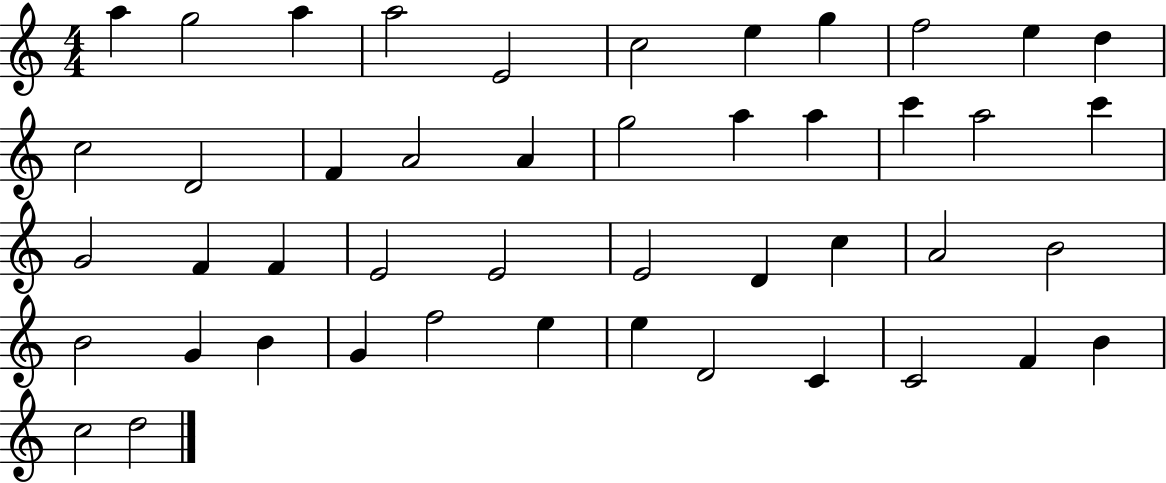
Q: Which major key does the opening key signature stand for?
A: C major